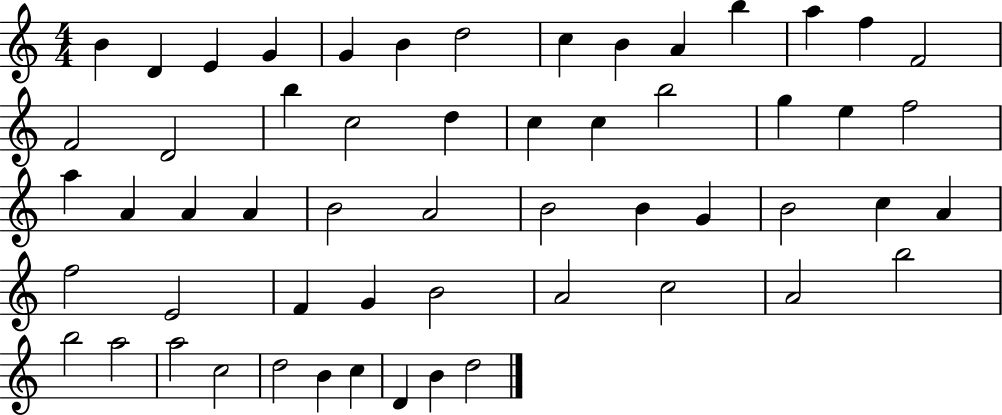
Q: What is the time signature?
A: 4/4